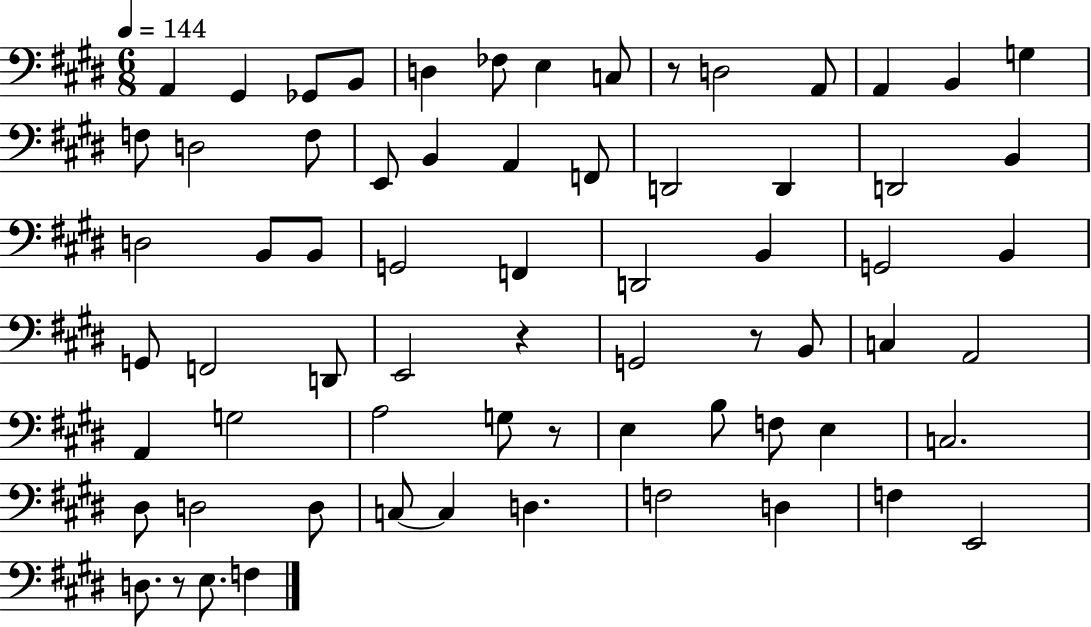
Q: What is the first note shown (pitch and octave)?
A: A2